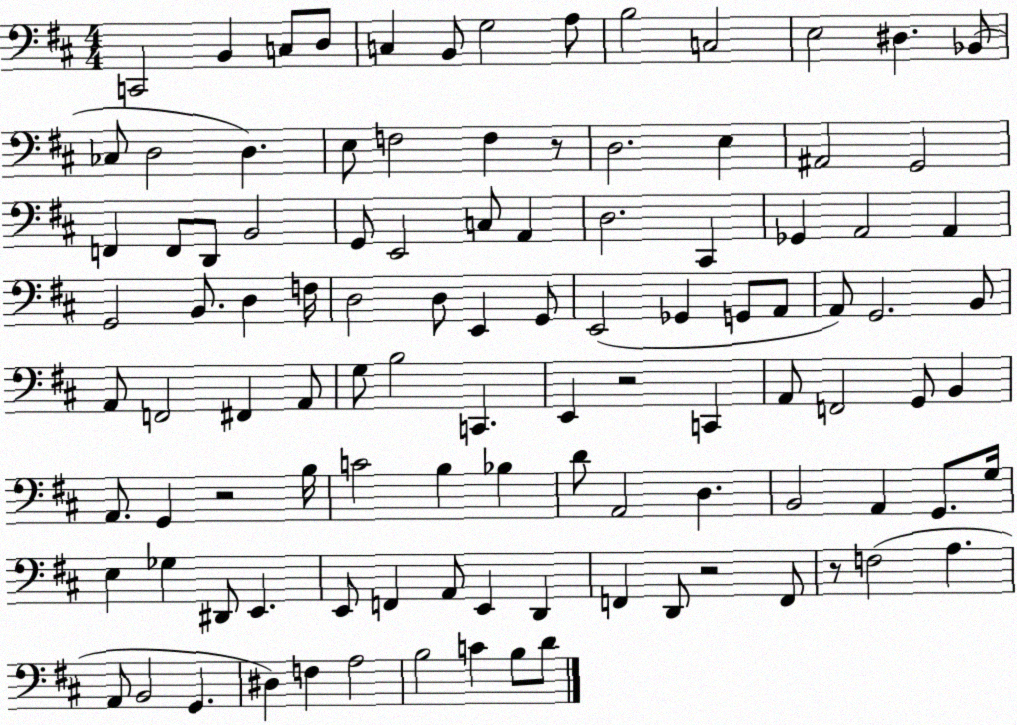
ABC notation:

X:1
T:
M:4/4
L:1/8
K:D clef=bass
=C,,4 B,,2 =C, D, | =C,2 B,, G,4 A, | B,4 =C,4 | E,4 ^D,3 (_B,, |
_C, D,4 D,3) | E, =F,4 =F,2 z | D,6 E,2 | ^A,,4 G,,4 |
=F,,2 =F,, D,, B,,4 | G,, E,,4 =C, A,,2 | D,6 C,,2 | _G,,2 A,,4 A,,2 |
G,,4 B,,3/2 D,2 =F,/2 | D,4 D, E,,2 G,, | (E,,4 _G,,2 =G,, A,, | A,,) G,,6 B,, |
A,, =F,,4 ^F,,2 A,, | G, B,4 =C,,3 | E,,2 z4 =C,,2 | A,, =F,,4 G,, B,,2 |
A,,3/2 G,,2 z4 B,/2 | =C4 B,2 _B,2 | D A,,4 D,3 | B,,4 A,,2 G,,3/2 G,/2 |
E,2 _G,2 ^D,, E,,3 | E,, =F,,2 A,, E,,2 D,,2 | =F,,2 D,, z4 =F,, | z (=F,4 A,3 |
A,, B,,4 G,,3 | ^D,2) =F,2 A,4 | B,4 =C2 B, D |]